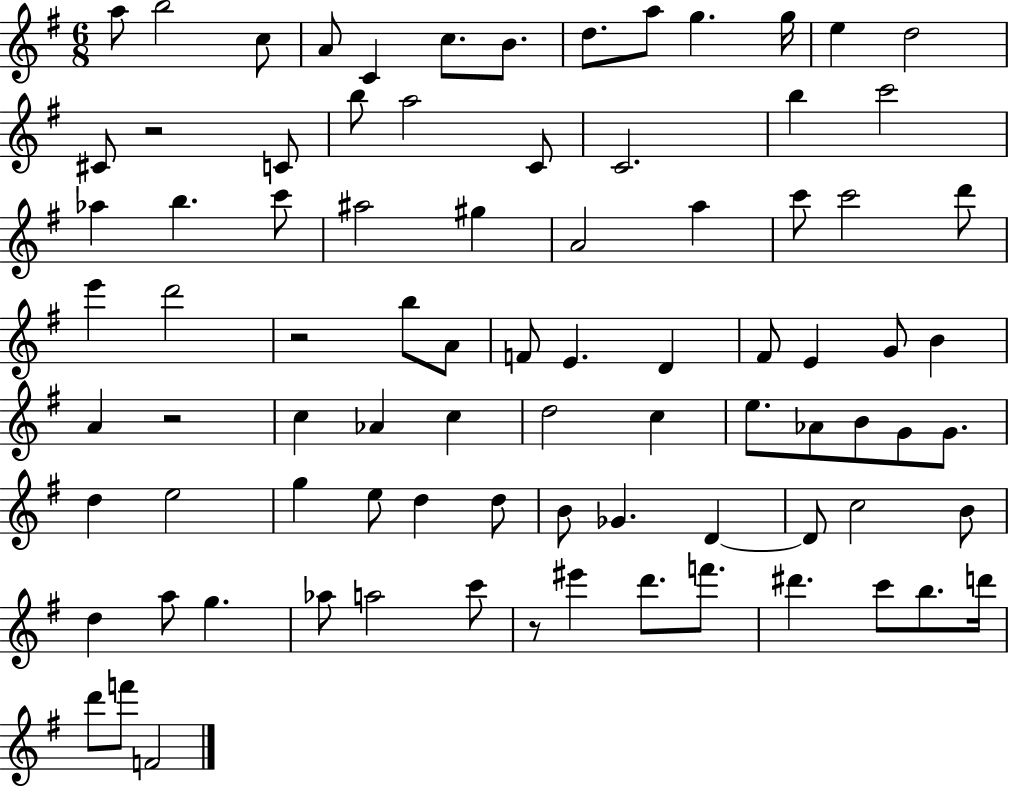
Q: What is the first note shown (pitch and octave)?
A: A5